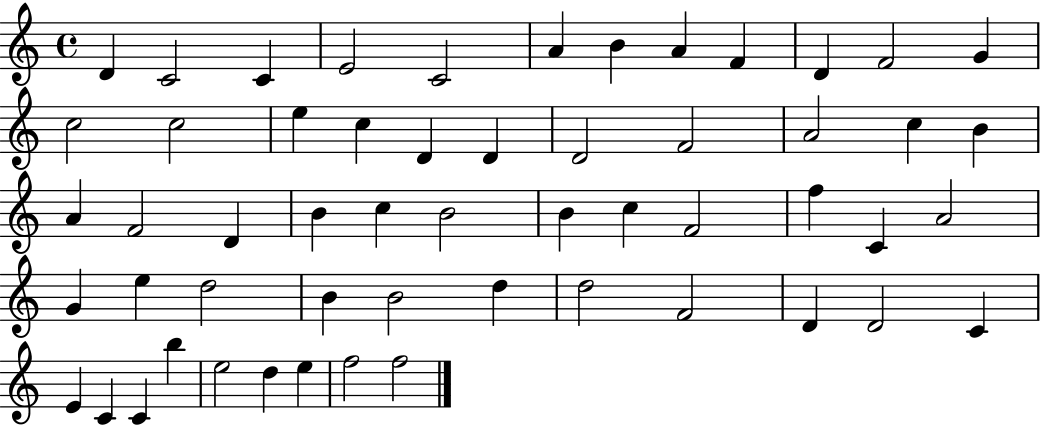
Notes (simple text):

D4/q C4/h C4/q E4/h C4/h A4/q B4/q A4/q F4/q D4/q F4/h G4/q C5/h C5/h E5/q C5/q D4/q D4/q D4/h F4/h A4/h C5/q B4/q A4/q F4/h D4/q B4/q C5/q B4/h B4/q C5/q F4/h F5/q C4/q A4/h G4/q E5/q D5/h B4/q B4/h D5/q D5/h F4/h D4/q D4/h C4/q E4/q C4/q C4/q B5/q E5/h D5/q E5/q F5/h F5/h